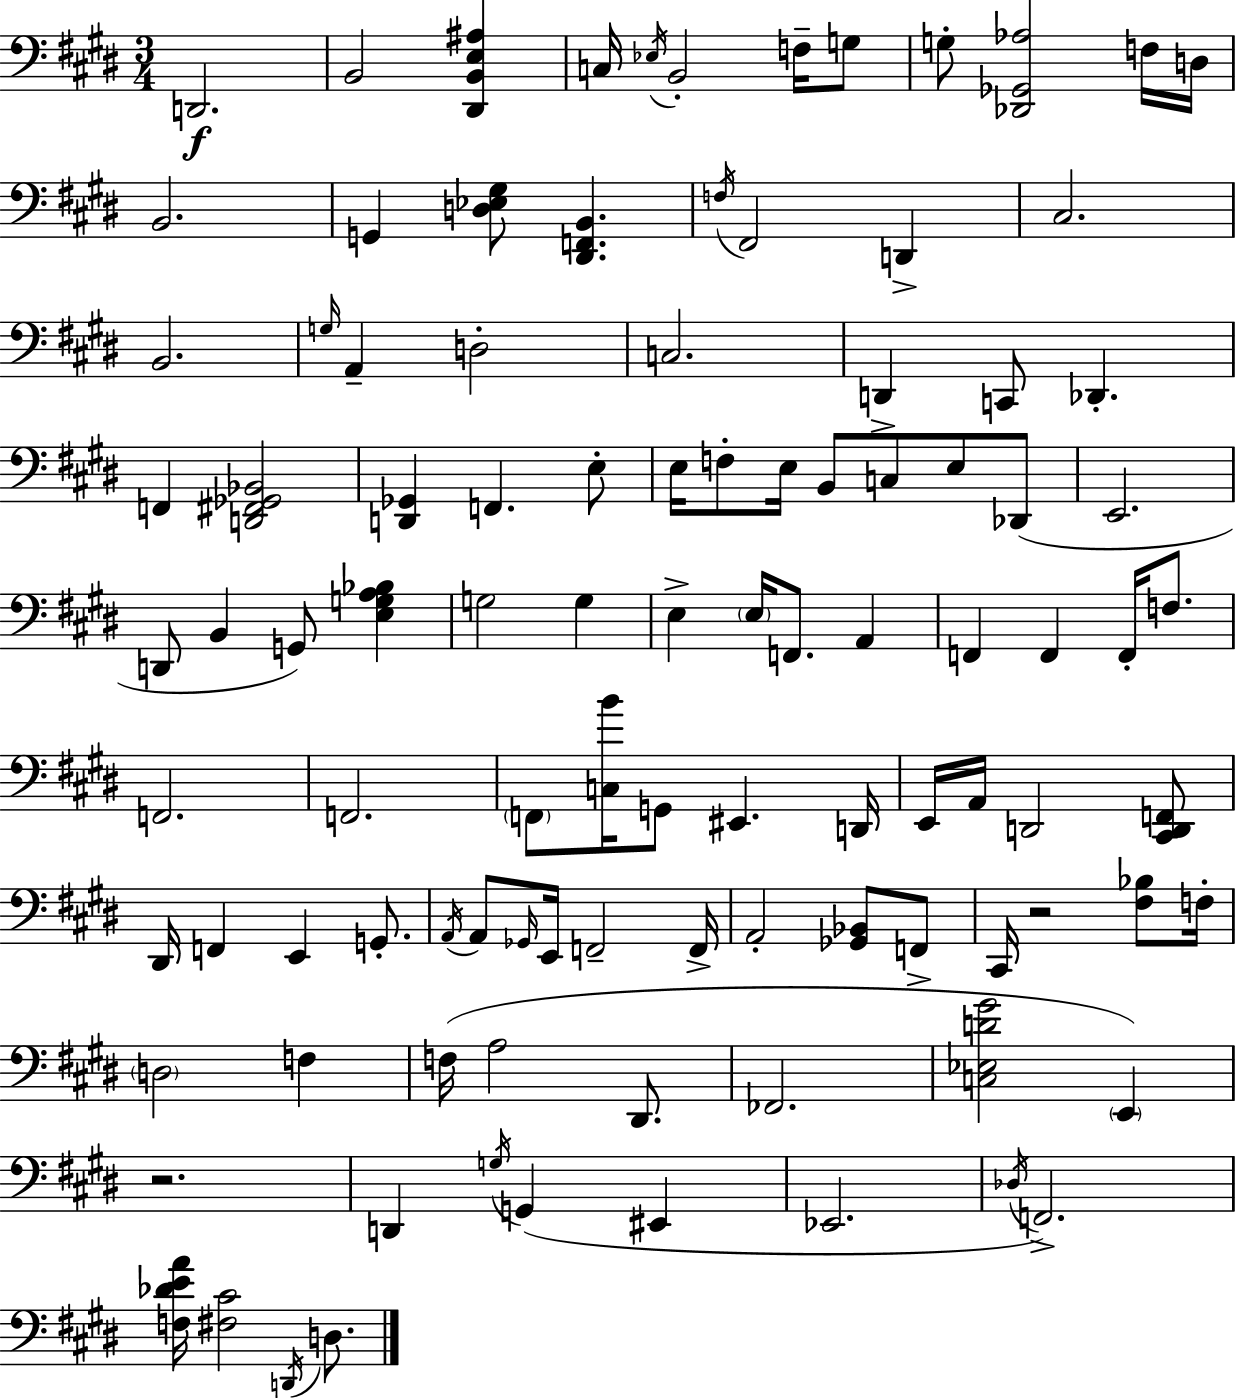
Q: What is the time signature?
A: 3/4